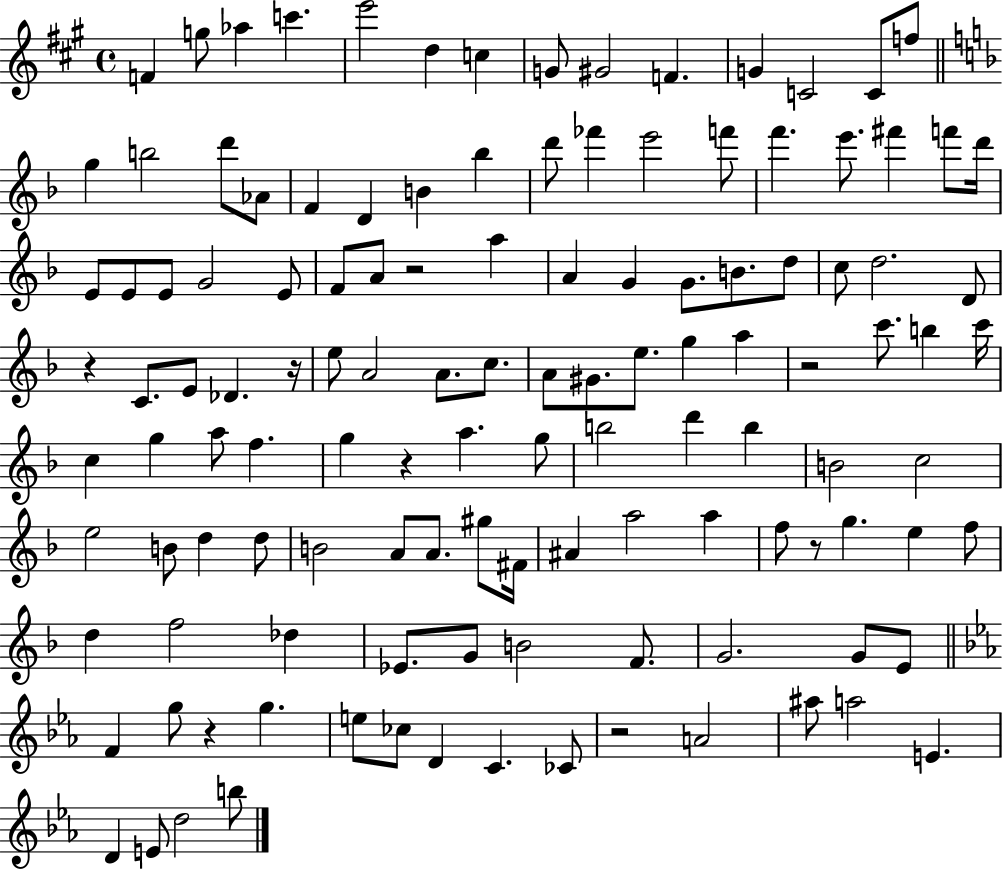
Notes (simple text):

F4/q G5/e Ab5/q C6/q. E6/h D5/q C5/q G4/e G#4/h F4/q. G4/q C4/h C4/e F5/e G5/q B5/h D6/e Ab4/e F4/q D4/q B4/q Bb5/q D6/e Fb6/q E6/h F6/e F6/q. E6/e. F#6/q F6/e D6/s E4/e E4/e E4/e G4/h E4/e F4/e A4/e R/h A5/q A4/q G4/q G4/e. B4/e. D5/e C5/e D5/h. D4/e R/q C4/e. E4/e Db4/q. R/s E5/e A4/h A4/e. C5/e. A4/e G#4/e. E5/e. G5/q A5/q R/h C6/e. B5/q C6/s C5/q G5/q A5/e F5/q. G5/q R/q A5/q. G5/e B5/h D6/q B5/q B4/h C5/h E5/h B4/e D5/q D5/e B4/h A4/e A4/e. G#5/e F#4/s A#4/q A5/h A5/q F5/e R/e G5/q. E5/q F5/e D5/q F5/h Db5/q Eb4/e. G4/e B4/h F4/e. G4/h. G4/e E4/e F4/q G5/e R/q G5/q. E5/e Cb5/e D4/q C4/q. Cb4/e R/h A4/h A#5/e A5/h E4/q. D4/q E4/e D5/h B5/e